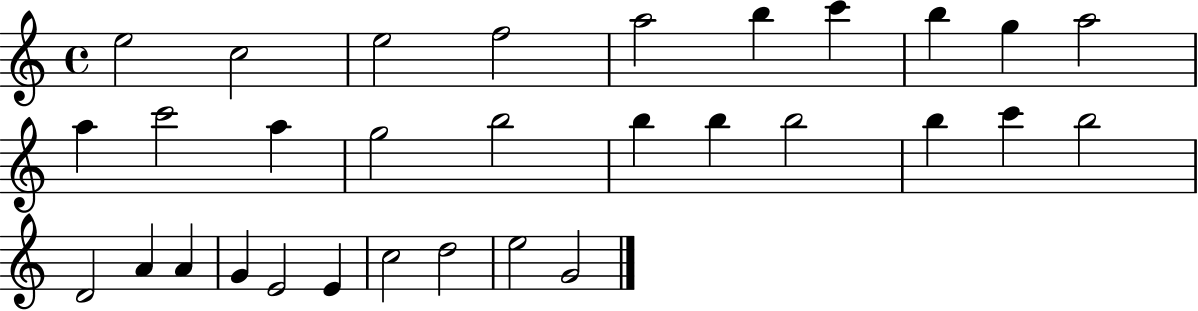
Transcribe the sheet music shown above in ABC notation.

X:1
T:
M:C
L:1/8
K:C
e4 c4 | e4 f4 | a4 b2 c'2 | b2 g2 a4 |
a2 c'4 a2 | g4 b4 | b2 b2 b4 | b2 c'2 b4 |
D4 A2 A2 | G2 E4 E2 | c4 d4 | e4 G4 |]